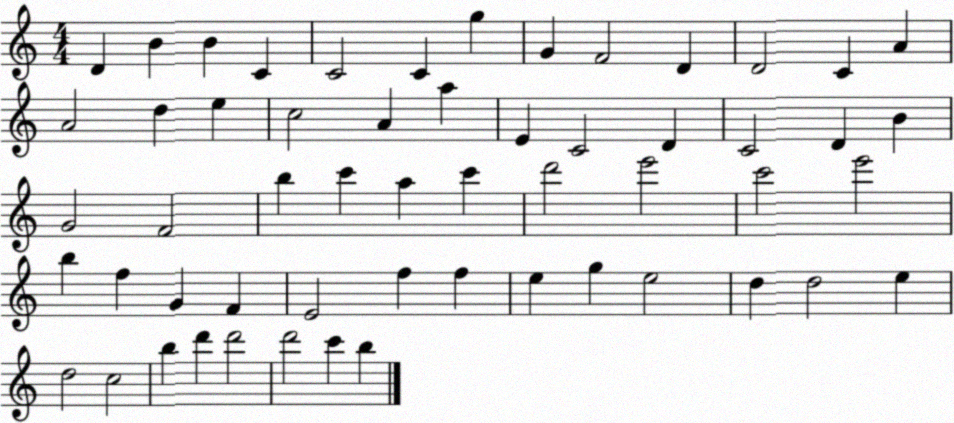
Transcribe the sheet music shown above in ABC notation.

X:1
T:
M:4/4
L:1/8
K:C
D2 B2 B2 C2 | C4 C2 g2 | G2 F4 D2 | D4 C2 A2 |
A4 d2 e2 | c4 A2 a2 | E2 C4 D2 | C4 D2 B2 |
G4 F4 | b2 c'2 a2 c'2 | d'4 e'4 | c'4 e'4 |
b2 f2 G2 F2 | E4 f2 f2 | e2 g2 e4 | d2 d4 e2 |
d4 c4 | b2 d'2 d'4 | d'4 c'2 b2 |]